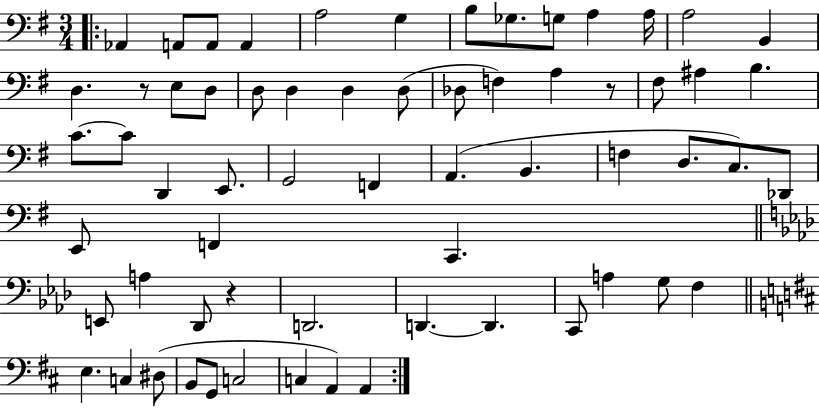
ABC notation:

X:1
T:
M:3/4
L:1/8
K:G clef=bass
|: _A,,2 =A,, =A,, =A,,2 | A,4 G,2 | B, _G,3/2 =G, A,2 A,/2 | A,4 B,,2 |
D,3 z E, D, | D, D,2 D,2 (D, | _D, =F,2) A,2 z | F, ^A,2 B,3 |
C3/2- C D,,2 E,,3/2 | G,,4 =F,,2 | (A,,3 B,,3 | =F,2 D,3/2 C,3/2) _D,, |
E,, =F,,2 C,,3 ||
K:Fm clef=bass
=E,, =A,2 D,, z2 | =D,,6 | =D,,3- =D,,3 | C,, =A,2 G, F,2 ||
K:Bm clef=bass
E,3 =C,2 (^D, | B,, G,, =C,4 | =C,2 A,,2) A,,2 :|